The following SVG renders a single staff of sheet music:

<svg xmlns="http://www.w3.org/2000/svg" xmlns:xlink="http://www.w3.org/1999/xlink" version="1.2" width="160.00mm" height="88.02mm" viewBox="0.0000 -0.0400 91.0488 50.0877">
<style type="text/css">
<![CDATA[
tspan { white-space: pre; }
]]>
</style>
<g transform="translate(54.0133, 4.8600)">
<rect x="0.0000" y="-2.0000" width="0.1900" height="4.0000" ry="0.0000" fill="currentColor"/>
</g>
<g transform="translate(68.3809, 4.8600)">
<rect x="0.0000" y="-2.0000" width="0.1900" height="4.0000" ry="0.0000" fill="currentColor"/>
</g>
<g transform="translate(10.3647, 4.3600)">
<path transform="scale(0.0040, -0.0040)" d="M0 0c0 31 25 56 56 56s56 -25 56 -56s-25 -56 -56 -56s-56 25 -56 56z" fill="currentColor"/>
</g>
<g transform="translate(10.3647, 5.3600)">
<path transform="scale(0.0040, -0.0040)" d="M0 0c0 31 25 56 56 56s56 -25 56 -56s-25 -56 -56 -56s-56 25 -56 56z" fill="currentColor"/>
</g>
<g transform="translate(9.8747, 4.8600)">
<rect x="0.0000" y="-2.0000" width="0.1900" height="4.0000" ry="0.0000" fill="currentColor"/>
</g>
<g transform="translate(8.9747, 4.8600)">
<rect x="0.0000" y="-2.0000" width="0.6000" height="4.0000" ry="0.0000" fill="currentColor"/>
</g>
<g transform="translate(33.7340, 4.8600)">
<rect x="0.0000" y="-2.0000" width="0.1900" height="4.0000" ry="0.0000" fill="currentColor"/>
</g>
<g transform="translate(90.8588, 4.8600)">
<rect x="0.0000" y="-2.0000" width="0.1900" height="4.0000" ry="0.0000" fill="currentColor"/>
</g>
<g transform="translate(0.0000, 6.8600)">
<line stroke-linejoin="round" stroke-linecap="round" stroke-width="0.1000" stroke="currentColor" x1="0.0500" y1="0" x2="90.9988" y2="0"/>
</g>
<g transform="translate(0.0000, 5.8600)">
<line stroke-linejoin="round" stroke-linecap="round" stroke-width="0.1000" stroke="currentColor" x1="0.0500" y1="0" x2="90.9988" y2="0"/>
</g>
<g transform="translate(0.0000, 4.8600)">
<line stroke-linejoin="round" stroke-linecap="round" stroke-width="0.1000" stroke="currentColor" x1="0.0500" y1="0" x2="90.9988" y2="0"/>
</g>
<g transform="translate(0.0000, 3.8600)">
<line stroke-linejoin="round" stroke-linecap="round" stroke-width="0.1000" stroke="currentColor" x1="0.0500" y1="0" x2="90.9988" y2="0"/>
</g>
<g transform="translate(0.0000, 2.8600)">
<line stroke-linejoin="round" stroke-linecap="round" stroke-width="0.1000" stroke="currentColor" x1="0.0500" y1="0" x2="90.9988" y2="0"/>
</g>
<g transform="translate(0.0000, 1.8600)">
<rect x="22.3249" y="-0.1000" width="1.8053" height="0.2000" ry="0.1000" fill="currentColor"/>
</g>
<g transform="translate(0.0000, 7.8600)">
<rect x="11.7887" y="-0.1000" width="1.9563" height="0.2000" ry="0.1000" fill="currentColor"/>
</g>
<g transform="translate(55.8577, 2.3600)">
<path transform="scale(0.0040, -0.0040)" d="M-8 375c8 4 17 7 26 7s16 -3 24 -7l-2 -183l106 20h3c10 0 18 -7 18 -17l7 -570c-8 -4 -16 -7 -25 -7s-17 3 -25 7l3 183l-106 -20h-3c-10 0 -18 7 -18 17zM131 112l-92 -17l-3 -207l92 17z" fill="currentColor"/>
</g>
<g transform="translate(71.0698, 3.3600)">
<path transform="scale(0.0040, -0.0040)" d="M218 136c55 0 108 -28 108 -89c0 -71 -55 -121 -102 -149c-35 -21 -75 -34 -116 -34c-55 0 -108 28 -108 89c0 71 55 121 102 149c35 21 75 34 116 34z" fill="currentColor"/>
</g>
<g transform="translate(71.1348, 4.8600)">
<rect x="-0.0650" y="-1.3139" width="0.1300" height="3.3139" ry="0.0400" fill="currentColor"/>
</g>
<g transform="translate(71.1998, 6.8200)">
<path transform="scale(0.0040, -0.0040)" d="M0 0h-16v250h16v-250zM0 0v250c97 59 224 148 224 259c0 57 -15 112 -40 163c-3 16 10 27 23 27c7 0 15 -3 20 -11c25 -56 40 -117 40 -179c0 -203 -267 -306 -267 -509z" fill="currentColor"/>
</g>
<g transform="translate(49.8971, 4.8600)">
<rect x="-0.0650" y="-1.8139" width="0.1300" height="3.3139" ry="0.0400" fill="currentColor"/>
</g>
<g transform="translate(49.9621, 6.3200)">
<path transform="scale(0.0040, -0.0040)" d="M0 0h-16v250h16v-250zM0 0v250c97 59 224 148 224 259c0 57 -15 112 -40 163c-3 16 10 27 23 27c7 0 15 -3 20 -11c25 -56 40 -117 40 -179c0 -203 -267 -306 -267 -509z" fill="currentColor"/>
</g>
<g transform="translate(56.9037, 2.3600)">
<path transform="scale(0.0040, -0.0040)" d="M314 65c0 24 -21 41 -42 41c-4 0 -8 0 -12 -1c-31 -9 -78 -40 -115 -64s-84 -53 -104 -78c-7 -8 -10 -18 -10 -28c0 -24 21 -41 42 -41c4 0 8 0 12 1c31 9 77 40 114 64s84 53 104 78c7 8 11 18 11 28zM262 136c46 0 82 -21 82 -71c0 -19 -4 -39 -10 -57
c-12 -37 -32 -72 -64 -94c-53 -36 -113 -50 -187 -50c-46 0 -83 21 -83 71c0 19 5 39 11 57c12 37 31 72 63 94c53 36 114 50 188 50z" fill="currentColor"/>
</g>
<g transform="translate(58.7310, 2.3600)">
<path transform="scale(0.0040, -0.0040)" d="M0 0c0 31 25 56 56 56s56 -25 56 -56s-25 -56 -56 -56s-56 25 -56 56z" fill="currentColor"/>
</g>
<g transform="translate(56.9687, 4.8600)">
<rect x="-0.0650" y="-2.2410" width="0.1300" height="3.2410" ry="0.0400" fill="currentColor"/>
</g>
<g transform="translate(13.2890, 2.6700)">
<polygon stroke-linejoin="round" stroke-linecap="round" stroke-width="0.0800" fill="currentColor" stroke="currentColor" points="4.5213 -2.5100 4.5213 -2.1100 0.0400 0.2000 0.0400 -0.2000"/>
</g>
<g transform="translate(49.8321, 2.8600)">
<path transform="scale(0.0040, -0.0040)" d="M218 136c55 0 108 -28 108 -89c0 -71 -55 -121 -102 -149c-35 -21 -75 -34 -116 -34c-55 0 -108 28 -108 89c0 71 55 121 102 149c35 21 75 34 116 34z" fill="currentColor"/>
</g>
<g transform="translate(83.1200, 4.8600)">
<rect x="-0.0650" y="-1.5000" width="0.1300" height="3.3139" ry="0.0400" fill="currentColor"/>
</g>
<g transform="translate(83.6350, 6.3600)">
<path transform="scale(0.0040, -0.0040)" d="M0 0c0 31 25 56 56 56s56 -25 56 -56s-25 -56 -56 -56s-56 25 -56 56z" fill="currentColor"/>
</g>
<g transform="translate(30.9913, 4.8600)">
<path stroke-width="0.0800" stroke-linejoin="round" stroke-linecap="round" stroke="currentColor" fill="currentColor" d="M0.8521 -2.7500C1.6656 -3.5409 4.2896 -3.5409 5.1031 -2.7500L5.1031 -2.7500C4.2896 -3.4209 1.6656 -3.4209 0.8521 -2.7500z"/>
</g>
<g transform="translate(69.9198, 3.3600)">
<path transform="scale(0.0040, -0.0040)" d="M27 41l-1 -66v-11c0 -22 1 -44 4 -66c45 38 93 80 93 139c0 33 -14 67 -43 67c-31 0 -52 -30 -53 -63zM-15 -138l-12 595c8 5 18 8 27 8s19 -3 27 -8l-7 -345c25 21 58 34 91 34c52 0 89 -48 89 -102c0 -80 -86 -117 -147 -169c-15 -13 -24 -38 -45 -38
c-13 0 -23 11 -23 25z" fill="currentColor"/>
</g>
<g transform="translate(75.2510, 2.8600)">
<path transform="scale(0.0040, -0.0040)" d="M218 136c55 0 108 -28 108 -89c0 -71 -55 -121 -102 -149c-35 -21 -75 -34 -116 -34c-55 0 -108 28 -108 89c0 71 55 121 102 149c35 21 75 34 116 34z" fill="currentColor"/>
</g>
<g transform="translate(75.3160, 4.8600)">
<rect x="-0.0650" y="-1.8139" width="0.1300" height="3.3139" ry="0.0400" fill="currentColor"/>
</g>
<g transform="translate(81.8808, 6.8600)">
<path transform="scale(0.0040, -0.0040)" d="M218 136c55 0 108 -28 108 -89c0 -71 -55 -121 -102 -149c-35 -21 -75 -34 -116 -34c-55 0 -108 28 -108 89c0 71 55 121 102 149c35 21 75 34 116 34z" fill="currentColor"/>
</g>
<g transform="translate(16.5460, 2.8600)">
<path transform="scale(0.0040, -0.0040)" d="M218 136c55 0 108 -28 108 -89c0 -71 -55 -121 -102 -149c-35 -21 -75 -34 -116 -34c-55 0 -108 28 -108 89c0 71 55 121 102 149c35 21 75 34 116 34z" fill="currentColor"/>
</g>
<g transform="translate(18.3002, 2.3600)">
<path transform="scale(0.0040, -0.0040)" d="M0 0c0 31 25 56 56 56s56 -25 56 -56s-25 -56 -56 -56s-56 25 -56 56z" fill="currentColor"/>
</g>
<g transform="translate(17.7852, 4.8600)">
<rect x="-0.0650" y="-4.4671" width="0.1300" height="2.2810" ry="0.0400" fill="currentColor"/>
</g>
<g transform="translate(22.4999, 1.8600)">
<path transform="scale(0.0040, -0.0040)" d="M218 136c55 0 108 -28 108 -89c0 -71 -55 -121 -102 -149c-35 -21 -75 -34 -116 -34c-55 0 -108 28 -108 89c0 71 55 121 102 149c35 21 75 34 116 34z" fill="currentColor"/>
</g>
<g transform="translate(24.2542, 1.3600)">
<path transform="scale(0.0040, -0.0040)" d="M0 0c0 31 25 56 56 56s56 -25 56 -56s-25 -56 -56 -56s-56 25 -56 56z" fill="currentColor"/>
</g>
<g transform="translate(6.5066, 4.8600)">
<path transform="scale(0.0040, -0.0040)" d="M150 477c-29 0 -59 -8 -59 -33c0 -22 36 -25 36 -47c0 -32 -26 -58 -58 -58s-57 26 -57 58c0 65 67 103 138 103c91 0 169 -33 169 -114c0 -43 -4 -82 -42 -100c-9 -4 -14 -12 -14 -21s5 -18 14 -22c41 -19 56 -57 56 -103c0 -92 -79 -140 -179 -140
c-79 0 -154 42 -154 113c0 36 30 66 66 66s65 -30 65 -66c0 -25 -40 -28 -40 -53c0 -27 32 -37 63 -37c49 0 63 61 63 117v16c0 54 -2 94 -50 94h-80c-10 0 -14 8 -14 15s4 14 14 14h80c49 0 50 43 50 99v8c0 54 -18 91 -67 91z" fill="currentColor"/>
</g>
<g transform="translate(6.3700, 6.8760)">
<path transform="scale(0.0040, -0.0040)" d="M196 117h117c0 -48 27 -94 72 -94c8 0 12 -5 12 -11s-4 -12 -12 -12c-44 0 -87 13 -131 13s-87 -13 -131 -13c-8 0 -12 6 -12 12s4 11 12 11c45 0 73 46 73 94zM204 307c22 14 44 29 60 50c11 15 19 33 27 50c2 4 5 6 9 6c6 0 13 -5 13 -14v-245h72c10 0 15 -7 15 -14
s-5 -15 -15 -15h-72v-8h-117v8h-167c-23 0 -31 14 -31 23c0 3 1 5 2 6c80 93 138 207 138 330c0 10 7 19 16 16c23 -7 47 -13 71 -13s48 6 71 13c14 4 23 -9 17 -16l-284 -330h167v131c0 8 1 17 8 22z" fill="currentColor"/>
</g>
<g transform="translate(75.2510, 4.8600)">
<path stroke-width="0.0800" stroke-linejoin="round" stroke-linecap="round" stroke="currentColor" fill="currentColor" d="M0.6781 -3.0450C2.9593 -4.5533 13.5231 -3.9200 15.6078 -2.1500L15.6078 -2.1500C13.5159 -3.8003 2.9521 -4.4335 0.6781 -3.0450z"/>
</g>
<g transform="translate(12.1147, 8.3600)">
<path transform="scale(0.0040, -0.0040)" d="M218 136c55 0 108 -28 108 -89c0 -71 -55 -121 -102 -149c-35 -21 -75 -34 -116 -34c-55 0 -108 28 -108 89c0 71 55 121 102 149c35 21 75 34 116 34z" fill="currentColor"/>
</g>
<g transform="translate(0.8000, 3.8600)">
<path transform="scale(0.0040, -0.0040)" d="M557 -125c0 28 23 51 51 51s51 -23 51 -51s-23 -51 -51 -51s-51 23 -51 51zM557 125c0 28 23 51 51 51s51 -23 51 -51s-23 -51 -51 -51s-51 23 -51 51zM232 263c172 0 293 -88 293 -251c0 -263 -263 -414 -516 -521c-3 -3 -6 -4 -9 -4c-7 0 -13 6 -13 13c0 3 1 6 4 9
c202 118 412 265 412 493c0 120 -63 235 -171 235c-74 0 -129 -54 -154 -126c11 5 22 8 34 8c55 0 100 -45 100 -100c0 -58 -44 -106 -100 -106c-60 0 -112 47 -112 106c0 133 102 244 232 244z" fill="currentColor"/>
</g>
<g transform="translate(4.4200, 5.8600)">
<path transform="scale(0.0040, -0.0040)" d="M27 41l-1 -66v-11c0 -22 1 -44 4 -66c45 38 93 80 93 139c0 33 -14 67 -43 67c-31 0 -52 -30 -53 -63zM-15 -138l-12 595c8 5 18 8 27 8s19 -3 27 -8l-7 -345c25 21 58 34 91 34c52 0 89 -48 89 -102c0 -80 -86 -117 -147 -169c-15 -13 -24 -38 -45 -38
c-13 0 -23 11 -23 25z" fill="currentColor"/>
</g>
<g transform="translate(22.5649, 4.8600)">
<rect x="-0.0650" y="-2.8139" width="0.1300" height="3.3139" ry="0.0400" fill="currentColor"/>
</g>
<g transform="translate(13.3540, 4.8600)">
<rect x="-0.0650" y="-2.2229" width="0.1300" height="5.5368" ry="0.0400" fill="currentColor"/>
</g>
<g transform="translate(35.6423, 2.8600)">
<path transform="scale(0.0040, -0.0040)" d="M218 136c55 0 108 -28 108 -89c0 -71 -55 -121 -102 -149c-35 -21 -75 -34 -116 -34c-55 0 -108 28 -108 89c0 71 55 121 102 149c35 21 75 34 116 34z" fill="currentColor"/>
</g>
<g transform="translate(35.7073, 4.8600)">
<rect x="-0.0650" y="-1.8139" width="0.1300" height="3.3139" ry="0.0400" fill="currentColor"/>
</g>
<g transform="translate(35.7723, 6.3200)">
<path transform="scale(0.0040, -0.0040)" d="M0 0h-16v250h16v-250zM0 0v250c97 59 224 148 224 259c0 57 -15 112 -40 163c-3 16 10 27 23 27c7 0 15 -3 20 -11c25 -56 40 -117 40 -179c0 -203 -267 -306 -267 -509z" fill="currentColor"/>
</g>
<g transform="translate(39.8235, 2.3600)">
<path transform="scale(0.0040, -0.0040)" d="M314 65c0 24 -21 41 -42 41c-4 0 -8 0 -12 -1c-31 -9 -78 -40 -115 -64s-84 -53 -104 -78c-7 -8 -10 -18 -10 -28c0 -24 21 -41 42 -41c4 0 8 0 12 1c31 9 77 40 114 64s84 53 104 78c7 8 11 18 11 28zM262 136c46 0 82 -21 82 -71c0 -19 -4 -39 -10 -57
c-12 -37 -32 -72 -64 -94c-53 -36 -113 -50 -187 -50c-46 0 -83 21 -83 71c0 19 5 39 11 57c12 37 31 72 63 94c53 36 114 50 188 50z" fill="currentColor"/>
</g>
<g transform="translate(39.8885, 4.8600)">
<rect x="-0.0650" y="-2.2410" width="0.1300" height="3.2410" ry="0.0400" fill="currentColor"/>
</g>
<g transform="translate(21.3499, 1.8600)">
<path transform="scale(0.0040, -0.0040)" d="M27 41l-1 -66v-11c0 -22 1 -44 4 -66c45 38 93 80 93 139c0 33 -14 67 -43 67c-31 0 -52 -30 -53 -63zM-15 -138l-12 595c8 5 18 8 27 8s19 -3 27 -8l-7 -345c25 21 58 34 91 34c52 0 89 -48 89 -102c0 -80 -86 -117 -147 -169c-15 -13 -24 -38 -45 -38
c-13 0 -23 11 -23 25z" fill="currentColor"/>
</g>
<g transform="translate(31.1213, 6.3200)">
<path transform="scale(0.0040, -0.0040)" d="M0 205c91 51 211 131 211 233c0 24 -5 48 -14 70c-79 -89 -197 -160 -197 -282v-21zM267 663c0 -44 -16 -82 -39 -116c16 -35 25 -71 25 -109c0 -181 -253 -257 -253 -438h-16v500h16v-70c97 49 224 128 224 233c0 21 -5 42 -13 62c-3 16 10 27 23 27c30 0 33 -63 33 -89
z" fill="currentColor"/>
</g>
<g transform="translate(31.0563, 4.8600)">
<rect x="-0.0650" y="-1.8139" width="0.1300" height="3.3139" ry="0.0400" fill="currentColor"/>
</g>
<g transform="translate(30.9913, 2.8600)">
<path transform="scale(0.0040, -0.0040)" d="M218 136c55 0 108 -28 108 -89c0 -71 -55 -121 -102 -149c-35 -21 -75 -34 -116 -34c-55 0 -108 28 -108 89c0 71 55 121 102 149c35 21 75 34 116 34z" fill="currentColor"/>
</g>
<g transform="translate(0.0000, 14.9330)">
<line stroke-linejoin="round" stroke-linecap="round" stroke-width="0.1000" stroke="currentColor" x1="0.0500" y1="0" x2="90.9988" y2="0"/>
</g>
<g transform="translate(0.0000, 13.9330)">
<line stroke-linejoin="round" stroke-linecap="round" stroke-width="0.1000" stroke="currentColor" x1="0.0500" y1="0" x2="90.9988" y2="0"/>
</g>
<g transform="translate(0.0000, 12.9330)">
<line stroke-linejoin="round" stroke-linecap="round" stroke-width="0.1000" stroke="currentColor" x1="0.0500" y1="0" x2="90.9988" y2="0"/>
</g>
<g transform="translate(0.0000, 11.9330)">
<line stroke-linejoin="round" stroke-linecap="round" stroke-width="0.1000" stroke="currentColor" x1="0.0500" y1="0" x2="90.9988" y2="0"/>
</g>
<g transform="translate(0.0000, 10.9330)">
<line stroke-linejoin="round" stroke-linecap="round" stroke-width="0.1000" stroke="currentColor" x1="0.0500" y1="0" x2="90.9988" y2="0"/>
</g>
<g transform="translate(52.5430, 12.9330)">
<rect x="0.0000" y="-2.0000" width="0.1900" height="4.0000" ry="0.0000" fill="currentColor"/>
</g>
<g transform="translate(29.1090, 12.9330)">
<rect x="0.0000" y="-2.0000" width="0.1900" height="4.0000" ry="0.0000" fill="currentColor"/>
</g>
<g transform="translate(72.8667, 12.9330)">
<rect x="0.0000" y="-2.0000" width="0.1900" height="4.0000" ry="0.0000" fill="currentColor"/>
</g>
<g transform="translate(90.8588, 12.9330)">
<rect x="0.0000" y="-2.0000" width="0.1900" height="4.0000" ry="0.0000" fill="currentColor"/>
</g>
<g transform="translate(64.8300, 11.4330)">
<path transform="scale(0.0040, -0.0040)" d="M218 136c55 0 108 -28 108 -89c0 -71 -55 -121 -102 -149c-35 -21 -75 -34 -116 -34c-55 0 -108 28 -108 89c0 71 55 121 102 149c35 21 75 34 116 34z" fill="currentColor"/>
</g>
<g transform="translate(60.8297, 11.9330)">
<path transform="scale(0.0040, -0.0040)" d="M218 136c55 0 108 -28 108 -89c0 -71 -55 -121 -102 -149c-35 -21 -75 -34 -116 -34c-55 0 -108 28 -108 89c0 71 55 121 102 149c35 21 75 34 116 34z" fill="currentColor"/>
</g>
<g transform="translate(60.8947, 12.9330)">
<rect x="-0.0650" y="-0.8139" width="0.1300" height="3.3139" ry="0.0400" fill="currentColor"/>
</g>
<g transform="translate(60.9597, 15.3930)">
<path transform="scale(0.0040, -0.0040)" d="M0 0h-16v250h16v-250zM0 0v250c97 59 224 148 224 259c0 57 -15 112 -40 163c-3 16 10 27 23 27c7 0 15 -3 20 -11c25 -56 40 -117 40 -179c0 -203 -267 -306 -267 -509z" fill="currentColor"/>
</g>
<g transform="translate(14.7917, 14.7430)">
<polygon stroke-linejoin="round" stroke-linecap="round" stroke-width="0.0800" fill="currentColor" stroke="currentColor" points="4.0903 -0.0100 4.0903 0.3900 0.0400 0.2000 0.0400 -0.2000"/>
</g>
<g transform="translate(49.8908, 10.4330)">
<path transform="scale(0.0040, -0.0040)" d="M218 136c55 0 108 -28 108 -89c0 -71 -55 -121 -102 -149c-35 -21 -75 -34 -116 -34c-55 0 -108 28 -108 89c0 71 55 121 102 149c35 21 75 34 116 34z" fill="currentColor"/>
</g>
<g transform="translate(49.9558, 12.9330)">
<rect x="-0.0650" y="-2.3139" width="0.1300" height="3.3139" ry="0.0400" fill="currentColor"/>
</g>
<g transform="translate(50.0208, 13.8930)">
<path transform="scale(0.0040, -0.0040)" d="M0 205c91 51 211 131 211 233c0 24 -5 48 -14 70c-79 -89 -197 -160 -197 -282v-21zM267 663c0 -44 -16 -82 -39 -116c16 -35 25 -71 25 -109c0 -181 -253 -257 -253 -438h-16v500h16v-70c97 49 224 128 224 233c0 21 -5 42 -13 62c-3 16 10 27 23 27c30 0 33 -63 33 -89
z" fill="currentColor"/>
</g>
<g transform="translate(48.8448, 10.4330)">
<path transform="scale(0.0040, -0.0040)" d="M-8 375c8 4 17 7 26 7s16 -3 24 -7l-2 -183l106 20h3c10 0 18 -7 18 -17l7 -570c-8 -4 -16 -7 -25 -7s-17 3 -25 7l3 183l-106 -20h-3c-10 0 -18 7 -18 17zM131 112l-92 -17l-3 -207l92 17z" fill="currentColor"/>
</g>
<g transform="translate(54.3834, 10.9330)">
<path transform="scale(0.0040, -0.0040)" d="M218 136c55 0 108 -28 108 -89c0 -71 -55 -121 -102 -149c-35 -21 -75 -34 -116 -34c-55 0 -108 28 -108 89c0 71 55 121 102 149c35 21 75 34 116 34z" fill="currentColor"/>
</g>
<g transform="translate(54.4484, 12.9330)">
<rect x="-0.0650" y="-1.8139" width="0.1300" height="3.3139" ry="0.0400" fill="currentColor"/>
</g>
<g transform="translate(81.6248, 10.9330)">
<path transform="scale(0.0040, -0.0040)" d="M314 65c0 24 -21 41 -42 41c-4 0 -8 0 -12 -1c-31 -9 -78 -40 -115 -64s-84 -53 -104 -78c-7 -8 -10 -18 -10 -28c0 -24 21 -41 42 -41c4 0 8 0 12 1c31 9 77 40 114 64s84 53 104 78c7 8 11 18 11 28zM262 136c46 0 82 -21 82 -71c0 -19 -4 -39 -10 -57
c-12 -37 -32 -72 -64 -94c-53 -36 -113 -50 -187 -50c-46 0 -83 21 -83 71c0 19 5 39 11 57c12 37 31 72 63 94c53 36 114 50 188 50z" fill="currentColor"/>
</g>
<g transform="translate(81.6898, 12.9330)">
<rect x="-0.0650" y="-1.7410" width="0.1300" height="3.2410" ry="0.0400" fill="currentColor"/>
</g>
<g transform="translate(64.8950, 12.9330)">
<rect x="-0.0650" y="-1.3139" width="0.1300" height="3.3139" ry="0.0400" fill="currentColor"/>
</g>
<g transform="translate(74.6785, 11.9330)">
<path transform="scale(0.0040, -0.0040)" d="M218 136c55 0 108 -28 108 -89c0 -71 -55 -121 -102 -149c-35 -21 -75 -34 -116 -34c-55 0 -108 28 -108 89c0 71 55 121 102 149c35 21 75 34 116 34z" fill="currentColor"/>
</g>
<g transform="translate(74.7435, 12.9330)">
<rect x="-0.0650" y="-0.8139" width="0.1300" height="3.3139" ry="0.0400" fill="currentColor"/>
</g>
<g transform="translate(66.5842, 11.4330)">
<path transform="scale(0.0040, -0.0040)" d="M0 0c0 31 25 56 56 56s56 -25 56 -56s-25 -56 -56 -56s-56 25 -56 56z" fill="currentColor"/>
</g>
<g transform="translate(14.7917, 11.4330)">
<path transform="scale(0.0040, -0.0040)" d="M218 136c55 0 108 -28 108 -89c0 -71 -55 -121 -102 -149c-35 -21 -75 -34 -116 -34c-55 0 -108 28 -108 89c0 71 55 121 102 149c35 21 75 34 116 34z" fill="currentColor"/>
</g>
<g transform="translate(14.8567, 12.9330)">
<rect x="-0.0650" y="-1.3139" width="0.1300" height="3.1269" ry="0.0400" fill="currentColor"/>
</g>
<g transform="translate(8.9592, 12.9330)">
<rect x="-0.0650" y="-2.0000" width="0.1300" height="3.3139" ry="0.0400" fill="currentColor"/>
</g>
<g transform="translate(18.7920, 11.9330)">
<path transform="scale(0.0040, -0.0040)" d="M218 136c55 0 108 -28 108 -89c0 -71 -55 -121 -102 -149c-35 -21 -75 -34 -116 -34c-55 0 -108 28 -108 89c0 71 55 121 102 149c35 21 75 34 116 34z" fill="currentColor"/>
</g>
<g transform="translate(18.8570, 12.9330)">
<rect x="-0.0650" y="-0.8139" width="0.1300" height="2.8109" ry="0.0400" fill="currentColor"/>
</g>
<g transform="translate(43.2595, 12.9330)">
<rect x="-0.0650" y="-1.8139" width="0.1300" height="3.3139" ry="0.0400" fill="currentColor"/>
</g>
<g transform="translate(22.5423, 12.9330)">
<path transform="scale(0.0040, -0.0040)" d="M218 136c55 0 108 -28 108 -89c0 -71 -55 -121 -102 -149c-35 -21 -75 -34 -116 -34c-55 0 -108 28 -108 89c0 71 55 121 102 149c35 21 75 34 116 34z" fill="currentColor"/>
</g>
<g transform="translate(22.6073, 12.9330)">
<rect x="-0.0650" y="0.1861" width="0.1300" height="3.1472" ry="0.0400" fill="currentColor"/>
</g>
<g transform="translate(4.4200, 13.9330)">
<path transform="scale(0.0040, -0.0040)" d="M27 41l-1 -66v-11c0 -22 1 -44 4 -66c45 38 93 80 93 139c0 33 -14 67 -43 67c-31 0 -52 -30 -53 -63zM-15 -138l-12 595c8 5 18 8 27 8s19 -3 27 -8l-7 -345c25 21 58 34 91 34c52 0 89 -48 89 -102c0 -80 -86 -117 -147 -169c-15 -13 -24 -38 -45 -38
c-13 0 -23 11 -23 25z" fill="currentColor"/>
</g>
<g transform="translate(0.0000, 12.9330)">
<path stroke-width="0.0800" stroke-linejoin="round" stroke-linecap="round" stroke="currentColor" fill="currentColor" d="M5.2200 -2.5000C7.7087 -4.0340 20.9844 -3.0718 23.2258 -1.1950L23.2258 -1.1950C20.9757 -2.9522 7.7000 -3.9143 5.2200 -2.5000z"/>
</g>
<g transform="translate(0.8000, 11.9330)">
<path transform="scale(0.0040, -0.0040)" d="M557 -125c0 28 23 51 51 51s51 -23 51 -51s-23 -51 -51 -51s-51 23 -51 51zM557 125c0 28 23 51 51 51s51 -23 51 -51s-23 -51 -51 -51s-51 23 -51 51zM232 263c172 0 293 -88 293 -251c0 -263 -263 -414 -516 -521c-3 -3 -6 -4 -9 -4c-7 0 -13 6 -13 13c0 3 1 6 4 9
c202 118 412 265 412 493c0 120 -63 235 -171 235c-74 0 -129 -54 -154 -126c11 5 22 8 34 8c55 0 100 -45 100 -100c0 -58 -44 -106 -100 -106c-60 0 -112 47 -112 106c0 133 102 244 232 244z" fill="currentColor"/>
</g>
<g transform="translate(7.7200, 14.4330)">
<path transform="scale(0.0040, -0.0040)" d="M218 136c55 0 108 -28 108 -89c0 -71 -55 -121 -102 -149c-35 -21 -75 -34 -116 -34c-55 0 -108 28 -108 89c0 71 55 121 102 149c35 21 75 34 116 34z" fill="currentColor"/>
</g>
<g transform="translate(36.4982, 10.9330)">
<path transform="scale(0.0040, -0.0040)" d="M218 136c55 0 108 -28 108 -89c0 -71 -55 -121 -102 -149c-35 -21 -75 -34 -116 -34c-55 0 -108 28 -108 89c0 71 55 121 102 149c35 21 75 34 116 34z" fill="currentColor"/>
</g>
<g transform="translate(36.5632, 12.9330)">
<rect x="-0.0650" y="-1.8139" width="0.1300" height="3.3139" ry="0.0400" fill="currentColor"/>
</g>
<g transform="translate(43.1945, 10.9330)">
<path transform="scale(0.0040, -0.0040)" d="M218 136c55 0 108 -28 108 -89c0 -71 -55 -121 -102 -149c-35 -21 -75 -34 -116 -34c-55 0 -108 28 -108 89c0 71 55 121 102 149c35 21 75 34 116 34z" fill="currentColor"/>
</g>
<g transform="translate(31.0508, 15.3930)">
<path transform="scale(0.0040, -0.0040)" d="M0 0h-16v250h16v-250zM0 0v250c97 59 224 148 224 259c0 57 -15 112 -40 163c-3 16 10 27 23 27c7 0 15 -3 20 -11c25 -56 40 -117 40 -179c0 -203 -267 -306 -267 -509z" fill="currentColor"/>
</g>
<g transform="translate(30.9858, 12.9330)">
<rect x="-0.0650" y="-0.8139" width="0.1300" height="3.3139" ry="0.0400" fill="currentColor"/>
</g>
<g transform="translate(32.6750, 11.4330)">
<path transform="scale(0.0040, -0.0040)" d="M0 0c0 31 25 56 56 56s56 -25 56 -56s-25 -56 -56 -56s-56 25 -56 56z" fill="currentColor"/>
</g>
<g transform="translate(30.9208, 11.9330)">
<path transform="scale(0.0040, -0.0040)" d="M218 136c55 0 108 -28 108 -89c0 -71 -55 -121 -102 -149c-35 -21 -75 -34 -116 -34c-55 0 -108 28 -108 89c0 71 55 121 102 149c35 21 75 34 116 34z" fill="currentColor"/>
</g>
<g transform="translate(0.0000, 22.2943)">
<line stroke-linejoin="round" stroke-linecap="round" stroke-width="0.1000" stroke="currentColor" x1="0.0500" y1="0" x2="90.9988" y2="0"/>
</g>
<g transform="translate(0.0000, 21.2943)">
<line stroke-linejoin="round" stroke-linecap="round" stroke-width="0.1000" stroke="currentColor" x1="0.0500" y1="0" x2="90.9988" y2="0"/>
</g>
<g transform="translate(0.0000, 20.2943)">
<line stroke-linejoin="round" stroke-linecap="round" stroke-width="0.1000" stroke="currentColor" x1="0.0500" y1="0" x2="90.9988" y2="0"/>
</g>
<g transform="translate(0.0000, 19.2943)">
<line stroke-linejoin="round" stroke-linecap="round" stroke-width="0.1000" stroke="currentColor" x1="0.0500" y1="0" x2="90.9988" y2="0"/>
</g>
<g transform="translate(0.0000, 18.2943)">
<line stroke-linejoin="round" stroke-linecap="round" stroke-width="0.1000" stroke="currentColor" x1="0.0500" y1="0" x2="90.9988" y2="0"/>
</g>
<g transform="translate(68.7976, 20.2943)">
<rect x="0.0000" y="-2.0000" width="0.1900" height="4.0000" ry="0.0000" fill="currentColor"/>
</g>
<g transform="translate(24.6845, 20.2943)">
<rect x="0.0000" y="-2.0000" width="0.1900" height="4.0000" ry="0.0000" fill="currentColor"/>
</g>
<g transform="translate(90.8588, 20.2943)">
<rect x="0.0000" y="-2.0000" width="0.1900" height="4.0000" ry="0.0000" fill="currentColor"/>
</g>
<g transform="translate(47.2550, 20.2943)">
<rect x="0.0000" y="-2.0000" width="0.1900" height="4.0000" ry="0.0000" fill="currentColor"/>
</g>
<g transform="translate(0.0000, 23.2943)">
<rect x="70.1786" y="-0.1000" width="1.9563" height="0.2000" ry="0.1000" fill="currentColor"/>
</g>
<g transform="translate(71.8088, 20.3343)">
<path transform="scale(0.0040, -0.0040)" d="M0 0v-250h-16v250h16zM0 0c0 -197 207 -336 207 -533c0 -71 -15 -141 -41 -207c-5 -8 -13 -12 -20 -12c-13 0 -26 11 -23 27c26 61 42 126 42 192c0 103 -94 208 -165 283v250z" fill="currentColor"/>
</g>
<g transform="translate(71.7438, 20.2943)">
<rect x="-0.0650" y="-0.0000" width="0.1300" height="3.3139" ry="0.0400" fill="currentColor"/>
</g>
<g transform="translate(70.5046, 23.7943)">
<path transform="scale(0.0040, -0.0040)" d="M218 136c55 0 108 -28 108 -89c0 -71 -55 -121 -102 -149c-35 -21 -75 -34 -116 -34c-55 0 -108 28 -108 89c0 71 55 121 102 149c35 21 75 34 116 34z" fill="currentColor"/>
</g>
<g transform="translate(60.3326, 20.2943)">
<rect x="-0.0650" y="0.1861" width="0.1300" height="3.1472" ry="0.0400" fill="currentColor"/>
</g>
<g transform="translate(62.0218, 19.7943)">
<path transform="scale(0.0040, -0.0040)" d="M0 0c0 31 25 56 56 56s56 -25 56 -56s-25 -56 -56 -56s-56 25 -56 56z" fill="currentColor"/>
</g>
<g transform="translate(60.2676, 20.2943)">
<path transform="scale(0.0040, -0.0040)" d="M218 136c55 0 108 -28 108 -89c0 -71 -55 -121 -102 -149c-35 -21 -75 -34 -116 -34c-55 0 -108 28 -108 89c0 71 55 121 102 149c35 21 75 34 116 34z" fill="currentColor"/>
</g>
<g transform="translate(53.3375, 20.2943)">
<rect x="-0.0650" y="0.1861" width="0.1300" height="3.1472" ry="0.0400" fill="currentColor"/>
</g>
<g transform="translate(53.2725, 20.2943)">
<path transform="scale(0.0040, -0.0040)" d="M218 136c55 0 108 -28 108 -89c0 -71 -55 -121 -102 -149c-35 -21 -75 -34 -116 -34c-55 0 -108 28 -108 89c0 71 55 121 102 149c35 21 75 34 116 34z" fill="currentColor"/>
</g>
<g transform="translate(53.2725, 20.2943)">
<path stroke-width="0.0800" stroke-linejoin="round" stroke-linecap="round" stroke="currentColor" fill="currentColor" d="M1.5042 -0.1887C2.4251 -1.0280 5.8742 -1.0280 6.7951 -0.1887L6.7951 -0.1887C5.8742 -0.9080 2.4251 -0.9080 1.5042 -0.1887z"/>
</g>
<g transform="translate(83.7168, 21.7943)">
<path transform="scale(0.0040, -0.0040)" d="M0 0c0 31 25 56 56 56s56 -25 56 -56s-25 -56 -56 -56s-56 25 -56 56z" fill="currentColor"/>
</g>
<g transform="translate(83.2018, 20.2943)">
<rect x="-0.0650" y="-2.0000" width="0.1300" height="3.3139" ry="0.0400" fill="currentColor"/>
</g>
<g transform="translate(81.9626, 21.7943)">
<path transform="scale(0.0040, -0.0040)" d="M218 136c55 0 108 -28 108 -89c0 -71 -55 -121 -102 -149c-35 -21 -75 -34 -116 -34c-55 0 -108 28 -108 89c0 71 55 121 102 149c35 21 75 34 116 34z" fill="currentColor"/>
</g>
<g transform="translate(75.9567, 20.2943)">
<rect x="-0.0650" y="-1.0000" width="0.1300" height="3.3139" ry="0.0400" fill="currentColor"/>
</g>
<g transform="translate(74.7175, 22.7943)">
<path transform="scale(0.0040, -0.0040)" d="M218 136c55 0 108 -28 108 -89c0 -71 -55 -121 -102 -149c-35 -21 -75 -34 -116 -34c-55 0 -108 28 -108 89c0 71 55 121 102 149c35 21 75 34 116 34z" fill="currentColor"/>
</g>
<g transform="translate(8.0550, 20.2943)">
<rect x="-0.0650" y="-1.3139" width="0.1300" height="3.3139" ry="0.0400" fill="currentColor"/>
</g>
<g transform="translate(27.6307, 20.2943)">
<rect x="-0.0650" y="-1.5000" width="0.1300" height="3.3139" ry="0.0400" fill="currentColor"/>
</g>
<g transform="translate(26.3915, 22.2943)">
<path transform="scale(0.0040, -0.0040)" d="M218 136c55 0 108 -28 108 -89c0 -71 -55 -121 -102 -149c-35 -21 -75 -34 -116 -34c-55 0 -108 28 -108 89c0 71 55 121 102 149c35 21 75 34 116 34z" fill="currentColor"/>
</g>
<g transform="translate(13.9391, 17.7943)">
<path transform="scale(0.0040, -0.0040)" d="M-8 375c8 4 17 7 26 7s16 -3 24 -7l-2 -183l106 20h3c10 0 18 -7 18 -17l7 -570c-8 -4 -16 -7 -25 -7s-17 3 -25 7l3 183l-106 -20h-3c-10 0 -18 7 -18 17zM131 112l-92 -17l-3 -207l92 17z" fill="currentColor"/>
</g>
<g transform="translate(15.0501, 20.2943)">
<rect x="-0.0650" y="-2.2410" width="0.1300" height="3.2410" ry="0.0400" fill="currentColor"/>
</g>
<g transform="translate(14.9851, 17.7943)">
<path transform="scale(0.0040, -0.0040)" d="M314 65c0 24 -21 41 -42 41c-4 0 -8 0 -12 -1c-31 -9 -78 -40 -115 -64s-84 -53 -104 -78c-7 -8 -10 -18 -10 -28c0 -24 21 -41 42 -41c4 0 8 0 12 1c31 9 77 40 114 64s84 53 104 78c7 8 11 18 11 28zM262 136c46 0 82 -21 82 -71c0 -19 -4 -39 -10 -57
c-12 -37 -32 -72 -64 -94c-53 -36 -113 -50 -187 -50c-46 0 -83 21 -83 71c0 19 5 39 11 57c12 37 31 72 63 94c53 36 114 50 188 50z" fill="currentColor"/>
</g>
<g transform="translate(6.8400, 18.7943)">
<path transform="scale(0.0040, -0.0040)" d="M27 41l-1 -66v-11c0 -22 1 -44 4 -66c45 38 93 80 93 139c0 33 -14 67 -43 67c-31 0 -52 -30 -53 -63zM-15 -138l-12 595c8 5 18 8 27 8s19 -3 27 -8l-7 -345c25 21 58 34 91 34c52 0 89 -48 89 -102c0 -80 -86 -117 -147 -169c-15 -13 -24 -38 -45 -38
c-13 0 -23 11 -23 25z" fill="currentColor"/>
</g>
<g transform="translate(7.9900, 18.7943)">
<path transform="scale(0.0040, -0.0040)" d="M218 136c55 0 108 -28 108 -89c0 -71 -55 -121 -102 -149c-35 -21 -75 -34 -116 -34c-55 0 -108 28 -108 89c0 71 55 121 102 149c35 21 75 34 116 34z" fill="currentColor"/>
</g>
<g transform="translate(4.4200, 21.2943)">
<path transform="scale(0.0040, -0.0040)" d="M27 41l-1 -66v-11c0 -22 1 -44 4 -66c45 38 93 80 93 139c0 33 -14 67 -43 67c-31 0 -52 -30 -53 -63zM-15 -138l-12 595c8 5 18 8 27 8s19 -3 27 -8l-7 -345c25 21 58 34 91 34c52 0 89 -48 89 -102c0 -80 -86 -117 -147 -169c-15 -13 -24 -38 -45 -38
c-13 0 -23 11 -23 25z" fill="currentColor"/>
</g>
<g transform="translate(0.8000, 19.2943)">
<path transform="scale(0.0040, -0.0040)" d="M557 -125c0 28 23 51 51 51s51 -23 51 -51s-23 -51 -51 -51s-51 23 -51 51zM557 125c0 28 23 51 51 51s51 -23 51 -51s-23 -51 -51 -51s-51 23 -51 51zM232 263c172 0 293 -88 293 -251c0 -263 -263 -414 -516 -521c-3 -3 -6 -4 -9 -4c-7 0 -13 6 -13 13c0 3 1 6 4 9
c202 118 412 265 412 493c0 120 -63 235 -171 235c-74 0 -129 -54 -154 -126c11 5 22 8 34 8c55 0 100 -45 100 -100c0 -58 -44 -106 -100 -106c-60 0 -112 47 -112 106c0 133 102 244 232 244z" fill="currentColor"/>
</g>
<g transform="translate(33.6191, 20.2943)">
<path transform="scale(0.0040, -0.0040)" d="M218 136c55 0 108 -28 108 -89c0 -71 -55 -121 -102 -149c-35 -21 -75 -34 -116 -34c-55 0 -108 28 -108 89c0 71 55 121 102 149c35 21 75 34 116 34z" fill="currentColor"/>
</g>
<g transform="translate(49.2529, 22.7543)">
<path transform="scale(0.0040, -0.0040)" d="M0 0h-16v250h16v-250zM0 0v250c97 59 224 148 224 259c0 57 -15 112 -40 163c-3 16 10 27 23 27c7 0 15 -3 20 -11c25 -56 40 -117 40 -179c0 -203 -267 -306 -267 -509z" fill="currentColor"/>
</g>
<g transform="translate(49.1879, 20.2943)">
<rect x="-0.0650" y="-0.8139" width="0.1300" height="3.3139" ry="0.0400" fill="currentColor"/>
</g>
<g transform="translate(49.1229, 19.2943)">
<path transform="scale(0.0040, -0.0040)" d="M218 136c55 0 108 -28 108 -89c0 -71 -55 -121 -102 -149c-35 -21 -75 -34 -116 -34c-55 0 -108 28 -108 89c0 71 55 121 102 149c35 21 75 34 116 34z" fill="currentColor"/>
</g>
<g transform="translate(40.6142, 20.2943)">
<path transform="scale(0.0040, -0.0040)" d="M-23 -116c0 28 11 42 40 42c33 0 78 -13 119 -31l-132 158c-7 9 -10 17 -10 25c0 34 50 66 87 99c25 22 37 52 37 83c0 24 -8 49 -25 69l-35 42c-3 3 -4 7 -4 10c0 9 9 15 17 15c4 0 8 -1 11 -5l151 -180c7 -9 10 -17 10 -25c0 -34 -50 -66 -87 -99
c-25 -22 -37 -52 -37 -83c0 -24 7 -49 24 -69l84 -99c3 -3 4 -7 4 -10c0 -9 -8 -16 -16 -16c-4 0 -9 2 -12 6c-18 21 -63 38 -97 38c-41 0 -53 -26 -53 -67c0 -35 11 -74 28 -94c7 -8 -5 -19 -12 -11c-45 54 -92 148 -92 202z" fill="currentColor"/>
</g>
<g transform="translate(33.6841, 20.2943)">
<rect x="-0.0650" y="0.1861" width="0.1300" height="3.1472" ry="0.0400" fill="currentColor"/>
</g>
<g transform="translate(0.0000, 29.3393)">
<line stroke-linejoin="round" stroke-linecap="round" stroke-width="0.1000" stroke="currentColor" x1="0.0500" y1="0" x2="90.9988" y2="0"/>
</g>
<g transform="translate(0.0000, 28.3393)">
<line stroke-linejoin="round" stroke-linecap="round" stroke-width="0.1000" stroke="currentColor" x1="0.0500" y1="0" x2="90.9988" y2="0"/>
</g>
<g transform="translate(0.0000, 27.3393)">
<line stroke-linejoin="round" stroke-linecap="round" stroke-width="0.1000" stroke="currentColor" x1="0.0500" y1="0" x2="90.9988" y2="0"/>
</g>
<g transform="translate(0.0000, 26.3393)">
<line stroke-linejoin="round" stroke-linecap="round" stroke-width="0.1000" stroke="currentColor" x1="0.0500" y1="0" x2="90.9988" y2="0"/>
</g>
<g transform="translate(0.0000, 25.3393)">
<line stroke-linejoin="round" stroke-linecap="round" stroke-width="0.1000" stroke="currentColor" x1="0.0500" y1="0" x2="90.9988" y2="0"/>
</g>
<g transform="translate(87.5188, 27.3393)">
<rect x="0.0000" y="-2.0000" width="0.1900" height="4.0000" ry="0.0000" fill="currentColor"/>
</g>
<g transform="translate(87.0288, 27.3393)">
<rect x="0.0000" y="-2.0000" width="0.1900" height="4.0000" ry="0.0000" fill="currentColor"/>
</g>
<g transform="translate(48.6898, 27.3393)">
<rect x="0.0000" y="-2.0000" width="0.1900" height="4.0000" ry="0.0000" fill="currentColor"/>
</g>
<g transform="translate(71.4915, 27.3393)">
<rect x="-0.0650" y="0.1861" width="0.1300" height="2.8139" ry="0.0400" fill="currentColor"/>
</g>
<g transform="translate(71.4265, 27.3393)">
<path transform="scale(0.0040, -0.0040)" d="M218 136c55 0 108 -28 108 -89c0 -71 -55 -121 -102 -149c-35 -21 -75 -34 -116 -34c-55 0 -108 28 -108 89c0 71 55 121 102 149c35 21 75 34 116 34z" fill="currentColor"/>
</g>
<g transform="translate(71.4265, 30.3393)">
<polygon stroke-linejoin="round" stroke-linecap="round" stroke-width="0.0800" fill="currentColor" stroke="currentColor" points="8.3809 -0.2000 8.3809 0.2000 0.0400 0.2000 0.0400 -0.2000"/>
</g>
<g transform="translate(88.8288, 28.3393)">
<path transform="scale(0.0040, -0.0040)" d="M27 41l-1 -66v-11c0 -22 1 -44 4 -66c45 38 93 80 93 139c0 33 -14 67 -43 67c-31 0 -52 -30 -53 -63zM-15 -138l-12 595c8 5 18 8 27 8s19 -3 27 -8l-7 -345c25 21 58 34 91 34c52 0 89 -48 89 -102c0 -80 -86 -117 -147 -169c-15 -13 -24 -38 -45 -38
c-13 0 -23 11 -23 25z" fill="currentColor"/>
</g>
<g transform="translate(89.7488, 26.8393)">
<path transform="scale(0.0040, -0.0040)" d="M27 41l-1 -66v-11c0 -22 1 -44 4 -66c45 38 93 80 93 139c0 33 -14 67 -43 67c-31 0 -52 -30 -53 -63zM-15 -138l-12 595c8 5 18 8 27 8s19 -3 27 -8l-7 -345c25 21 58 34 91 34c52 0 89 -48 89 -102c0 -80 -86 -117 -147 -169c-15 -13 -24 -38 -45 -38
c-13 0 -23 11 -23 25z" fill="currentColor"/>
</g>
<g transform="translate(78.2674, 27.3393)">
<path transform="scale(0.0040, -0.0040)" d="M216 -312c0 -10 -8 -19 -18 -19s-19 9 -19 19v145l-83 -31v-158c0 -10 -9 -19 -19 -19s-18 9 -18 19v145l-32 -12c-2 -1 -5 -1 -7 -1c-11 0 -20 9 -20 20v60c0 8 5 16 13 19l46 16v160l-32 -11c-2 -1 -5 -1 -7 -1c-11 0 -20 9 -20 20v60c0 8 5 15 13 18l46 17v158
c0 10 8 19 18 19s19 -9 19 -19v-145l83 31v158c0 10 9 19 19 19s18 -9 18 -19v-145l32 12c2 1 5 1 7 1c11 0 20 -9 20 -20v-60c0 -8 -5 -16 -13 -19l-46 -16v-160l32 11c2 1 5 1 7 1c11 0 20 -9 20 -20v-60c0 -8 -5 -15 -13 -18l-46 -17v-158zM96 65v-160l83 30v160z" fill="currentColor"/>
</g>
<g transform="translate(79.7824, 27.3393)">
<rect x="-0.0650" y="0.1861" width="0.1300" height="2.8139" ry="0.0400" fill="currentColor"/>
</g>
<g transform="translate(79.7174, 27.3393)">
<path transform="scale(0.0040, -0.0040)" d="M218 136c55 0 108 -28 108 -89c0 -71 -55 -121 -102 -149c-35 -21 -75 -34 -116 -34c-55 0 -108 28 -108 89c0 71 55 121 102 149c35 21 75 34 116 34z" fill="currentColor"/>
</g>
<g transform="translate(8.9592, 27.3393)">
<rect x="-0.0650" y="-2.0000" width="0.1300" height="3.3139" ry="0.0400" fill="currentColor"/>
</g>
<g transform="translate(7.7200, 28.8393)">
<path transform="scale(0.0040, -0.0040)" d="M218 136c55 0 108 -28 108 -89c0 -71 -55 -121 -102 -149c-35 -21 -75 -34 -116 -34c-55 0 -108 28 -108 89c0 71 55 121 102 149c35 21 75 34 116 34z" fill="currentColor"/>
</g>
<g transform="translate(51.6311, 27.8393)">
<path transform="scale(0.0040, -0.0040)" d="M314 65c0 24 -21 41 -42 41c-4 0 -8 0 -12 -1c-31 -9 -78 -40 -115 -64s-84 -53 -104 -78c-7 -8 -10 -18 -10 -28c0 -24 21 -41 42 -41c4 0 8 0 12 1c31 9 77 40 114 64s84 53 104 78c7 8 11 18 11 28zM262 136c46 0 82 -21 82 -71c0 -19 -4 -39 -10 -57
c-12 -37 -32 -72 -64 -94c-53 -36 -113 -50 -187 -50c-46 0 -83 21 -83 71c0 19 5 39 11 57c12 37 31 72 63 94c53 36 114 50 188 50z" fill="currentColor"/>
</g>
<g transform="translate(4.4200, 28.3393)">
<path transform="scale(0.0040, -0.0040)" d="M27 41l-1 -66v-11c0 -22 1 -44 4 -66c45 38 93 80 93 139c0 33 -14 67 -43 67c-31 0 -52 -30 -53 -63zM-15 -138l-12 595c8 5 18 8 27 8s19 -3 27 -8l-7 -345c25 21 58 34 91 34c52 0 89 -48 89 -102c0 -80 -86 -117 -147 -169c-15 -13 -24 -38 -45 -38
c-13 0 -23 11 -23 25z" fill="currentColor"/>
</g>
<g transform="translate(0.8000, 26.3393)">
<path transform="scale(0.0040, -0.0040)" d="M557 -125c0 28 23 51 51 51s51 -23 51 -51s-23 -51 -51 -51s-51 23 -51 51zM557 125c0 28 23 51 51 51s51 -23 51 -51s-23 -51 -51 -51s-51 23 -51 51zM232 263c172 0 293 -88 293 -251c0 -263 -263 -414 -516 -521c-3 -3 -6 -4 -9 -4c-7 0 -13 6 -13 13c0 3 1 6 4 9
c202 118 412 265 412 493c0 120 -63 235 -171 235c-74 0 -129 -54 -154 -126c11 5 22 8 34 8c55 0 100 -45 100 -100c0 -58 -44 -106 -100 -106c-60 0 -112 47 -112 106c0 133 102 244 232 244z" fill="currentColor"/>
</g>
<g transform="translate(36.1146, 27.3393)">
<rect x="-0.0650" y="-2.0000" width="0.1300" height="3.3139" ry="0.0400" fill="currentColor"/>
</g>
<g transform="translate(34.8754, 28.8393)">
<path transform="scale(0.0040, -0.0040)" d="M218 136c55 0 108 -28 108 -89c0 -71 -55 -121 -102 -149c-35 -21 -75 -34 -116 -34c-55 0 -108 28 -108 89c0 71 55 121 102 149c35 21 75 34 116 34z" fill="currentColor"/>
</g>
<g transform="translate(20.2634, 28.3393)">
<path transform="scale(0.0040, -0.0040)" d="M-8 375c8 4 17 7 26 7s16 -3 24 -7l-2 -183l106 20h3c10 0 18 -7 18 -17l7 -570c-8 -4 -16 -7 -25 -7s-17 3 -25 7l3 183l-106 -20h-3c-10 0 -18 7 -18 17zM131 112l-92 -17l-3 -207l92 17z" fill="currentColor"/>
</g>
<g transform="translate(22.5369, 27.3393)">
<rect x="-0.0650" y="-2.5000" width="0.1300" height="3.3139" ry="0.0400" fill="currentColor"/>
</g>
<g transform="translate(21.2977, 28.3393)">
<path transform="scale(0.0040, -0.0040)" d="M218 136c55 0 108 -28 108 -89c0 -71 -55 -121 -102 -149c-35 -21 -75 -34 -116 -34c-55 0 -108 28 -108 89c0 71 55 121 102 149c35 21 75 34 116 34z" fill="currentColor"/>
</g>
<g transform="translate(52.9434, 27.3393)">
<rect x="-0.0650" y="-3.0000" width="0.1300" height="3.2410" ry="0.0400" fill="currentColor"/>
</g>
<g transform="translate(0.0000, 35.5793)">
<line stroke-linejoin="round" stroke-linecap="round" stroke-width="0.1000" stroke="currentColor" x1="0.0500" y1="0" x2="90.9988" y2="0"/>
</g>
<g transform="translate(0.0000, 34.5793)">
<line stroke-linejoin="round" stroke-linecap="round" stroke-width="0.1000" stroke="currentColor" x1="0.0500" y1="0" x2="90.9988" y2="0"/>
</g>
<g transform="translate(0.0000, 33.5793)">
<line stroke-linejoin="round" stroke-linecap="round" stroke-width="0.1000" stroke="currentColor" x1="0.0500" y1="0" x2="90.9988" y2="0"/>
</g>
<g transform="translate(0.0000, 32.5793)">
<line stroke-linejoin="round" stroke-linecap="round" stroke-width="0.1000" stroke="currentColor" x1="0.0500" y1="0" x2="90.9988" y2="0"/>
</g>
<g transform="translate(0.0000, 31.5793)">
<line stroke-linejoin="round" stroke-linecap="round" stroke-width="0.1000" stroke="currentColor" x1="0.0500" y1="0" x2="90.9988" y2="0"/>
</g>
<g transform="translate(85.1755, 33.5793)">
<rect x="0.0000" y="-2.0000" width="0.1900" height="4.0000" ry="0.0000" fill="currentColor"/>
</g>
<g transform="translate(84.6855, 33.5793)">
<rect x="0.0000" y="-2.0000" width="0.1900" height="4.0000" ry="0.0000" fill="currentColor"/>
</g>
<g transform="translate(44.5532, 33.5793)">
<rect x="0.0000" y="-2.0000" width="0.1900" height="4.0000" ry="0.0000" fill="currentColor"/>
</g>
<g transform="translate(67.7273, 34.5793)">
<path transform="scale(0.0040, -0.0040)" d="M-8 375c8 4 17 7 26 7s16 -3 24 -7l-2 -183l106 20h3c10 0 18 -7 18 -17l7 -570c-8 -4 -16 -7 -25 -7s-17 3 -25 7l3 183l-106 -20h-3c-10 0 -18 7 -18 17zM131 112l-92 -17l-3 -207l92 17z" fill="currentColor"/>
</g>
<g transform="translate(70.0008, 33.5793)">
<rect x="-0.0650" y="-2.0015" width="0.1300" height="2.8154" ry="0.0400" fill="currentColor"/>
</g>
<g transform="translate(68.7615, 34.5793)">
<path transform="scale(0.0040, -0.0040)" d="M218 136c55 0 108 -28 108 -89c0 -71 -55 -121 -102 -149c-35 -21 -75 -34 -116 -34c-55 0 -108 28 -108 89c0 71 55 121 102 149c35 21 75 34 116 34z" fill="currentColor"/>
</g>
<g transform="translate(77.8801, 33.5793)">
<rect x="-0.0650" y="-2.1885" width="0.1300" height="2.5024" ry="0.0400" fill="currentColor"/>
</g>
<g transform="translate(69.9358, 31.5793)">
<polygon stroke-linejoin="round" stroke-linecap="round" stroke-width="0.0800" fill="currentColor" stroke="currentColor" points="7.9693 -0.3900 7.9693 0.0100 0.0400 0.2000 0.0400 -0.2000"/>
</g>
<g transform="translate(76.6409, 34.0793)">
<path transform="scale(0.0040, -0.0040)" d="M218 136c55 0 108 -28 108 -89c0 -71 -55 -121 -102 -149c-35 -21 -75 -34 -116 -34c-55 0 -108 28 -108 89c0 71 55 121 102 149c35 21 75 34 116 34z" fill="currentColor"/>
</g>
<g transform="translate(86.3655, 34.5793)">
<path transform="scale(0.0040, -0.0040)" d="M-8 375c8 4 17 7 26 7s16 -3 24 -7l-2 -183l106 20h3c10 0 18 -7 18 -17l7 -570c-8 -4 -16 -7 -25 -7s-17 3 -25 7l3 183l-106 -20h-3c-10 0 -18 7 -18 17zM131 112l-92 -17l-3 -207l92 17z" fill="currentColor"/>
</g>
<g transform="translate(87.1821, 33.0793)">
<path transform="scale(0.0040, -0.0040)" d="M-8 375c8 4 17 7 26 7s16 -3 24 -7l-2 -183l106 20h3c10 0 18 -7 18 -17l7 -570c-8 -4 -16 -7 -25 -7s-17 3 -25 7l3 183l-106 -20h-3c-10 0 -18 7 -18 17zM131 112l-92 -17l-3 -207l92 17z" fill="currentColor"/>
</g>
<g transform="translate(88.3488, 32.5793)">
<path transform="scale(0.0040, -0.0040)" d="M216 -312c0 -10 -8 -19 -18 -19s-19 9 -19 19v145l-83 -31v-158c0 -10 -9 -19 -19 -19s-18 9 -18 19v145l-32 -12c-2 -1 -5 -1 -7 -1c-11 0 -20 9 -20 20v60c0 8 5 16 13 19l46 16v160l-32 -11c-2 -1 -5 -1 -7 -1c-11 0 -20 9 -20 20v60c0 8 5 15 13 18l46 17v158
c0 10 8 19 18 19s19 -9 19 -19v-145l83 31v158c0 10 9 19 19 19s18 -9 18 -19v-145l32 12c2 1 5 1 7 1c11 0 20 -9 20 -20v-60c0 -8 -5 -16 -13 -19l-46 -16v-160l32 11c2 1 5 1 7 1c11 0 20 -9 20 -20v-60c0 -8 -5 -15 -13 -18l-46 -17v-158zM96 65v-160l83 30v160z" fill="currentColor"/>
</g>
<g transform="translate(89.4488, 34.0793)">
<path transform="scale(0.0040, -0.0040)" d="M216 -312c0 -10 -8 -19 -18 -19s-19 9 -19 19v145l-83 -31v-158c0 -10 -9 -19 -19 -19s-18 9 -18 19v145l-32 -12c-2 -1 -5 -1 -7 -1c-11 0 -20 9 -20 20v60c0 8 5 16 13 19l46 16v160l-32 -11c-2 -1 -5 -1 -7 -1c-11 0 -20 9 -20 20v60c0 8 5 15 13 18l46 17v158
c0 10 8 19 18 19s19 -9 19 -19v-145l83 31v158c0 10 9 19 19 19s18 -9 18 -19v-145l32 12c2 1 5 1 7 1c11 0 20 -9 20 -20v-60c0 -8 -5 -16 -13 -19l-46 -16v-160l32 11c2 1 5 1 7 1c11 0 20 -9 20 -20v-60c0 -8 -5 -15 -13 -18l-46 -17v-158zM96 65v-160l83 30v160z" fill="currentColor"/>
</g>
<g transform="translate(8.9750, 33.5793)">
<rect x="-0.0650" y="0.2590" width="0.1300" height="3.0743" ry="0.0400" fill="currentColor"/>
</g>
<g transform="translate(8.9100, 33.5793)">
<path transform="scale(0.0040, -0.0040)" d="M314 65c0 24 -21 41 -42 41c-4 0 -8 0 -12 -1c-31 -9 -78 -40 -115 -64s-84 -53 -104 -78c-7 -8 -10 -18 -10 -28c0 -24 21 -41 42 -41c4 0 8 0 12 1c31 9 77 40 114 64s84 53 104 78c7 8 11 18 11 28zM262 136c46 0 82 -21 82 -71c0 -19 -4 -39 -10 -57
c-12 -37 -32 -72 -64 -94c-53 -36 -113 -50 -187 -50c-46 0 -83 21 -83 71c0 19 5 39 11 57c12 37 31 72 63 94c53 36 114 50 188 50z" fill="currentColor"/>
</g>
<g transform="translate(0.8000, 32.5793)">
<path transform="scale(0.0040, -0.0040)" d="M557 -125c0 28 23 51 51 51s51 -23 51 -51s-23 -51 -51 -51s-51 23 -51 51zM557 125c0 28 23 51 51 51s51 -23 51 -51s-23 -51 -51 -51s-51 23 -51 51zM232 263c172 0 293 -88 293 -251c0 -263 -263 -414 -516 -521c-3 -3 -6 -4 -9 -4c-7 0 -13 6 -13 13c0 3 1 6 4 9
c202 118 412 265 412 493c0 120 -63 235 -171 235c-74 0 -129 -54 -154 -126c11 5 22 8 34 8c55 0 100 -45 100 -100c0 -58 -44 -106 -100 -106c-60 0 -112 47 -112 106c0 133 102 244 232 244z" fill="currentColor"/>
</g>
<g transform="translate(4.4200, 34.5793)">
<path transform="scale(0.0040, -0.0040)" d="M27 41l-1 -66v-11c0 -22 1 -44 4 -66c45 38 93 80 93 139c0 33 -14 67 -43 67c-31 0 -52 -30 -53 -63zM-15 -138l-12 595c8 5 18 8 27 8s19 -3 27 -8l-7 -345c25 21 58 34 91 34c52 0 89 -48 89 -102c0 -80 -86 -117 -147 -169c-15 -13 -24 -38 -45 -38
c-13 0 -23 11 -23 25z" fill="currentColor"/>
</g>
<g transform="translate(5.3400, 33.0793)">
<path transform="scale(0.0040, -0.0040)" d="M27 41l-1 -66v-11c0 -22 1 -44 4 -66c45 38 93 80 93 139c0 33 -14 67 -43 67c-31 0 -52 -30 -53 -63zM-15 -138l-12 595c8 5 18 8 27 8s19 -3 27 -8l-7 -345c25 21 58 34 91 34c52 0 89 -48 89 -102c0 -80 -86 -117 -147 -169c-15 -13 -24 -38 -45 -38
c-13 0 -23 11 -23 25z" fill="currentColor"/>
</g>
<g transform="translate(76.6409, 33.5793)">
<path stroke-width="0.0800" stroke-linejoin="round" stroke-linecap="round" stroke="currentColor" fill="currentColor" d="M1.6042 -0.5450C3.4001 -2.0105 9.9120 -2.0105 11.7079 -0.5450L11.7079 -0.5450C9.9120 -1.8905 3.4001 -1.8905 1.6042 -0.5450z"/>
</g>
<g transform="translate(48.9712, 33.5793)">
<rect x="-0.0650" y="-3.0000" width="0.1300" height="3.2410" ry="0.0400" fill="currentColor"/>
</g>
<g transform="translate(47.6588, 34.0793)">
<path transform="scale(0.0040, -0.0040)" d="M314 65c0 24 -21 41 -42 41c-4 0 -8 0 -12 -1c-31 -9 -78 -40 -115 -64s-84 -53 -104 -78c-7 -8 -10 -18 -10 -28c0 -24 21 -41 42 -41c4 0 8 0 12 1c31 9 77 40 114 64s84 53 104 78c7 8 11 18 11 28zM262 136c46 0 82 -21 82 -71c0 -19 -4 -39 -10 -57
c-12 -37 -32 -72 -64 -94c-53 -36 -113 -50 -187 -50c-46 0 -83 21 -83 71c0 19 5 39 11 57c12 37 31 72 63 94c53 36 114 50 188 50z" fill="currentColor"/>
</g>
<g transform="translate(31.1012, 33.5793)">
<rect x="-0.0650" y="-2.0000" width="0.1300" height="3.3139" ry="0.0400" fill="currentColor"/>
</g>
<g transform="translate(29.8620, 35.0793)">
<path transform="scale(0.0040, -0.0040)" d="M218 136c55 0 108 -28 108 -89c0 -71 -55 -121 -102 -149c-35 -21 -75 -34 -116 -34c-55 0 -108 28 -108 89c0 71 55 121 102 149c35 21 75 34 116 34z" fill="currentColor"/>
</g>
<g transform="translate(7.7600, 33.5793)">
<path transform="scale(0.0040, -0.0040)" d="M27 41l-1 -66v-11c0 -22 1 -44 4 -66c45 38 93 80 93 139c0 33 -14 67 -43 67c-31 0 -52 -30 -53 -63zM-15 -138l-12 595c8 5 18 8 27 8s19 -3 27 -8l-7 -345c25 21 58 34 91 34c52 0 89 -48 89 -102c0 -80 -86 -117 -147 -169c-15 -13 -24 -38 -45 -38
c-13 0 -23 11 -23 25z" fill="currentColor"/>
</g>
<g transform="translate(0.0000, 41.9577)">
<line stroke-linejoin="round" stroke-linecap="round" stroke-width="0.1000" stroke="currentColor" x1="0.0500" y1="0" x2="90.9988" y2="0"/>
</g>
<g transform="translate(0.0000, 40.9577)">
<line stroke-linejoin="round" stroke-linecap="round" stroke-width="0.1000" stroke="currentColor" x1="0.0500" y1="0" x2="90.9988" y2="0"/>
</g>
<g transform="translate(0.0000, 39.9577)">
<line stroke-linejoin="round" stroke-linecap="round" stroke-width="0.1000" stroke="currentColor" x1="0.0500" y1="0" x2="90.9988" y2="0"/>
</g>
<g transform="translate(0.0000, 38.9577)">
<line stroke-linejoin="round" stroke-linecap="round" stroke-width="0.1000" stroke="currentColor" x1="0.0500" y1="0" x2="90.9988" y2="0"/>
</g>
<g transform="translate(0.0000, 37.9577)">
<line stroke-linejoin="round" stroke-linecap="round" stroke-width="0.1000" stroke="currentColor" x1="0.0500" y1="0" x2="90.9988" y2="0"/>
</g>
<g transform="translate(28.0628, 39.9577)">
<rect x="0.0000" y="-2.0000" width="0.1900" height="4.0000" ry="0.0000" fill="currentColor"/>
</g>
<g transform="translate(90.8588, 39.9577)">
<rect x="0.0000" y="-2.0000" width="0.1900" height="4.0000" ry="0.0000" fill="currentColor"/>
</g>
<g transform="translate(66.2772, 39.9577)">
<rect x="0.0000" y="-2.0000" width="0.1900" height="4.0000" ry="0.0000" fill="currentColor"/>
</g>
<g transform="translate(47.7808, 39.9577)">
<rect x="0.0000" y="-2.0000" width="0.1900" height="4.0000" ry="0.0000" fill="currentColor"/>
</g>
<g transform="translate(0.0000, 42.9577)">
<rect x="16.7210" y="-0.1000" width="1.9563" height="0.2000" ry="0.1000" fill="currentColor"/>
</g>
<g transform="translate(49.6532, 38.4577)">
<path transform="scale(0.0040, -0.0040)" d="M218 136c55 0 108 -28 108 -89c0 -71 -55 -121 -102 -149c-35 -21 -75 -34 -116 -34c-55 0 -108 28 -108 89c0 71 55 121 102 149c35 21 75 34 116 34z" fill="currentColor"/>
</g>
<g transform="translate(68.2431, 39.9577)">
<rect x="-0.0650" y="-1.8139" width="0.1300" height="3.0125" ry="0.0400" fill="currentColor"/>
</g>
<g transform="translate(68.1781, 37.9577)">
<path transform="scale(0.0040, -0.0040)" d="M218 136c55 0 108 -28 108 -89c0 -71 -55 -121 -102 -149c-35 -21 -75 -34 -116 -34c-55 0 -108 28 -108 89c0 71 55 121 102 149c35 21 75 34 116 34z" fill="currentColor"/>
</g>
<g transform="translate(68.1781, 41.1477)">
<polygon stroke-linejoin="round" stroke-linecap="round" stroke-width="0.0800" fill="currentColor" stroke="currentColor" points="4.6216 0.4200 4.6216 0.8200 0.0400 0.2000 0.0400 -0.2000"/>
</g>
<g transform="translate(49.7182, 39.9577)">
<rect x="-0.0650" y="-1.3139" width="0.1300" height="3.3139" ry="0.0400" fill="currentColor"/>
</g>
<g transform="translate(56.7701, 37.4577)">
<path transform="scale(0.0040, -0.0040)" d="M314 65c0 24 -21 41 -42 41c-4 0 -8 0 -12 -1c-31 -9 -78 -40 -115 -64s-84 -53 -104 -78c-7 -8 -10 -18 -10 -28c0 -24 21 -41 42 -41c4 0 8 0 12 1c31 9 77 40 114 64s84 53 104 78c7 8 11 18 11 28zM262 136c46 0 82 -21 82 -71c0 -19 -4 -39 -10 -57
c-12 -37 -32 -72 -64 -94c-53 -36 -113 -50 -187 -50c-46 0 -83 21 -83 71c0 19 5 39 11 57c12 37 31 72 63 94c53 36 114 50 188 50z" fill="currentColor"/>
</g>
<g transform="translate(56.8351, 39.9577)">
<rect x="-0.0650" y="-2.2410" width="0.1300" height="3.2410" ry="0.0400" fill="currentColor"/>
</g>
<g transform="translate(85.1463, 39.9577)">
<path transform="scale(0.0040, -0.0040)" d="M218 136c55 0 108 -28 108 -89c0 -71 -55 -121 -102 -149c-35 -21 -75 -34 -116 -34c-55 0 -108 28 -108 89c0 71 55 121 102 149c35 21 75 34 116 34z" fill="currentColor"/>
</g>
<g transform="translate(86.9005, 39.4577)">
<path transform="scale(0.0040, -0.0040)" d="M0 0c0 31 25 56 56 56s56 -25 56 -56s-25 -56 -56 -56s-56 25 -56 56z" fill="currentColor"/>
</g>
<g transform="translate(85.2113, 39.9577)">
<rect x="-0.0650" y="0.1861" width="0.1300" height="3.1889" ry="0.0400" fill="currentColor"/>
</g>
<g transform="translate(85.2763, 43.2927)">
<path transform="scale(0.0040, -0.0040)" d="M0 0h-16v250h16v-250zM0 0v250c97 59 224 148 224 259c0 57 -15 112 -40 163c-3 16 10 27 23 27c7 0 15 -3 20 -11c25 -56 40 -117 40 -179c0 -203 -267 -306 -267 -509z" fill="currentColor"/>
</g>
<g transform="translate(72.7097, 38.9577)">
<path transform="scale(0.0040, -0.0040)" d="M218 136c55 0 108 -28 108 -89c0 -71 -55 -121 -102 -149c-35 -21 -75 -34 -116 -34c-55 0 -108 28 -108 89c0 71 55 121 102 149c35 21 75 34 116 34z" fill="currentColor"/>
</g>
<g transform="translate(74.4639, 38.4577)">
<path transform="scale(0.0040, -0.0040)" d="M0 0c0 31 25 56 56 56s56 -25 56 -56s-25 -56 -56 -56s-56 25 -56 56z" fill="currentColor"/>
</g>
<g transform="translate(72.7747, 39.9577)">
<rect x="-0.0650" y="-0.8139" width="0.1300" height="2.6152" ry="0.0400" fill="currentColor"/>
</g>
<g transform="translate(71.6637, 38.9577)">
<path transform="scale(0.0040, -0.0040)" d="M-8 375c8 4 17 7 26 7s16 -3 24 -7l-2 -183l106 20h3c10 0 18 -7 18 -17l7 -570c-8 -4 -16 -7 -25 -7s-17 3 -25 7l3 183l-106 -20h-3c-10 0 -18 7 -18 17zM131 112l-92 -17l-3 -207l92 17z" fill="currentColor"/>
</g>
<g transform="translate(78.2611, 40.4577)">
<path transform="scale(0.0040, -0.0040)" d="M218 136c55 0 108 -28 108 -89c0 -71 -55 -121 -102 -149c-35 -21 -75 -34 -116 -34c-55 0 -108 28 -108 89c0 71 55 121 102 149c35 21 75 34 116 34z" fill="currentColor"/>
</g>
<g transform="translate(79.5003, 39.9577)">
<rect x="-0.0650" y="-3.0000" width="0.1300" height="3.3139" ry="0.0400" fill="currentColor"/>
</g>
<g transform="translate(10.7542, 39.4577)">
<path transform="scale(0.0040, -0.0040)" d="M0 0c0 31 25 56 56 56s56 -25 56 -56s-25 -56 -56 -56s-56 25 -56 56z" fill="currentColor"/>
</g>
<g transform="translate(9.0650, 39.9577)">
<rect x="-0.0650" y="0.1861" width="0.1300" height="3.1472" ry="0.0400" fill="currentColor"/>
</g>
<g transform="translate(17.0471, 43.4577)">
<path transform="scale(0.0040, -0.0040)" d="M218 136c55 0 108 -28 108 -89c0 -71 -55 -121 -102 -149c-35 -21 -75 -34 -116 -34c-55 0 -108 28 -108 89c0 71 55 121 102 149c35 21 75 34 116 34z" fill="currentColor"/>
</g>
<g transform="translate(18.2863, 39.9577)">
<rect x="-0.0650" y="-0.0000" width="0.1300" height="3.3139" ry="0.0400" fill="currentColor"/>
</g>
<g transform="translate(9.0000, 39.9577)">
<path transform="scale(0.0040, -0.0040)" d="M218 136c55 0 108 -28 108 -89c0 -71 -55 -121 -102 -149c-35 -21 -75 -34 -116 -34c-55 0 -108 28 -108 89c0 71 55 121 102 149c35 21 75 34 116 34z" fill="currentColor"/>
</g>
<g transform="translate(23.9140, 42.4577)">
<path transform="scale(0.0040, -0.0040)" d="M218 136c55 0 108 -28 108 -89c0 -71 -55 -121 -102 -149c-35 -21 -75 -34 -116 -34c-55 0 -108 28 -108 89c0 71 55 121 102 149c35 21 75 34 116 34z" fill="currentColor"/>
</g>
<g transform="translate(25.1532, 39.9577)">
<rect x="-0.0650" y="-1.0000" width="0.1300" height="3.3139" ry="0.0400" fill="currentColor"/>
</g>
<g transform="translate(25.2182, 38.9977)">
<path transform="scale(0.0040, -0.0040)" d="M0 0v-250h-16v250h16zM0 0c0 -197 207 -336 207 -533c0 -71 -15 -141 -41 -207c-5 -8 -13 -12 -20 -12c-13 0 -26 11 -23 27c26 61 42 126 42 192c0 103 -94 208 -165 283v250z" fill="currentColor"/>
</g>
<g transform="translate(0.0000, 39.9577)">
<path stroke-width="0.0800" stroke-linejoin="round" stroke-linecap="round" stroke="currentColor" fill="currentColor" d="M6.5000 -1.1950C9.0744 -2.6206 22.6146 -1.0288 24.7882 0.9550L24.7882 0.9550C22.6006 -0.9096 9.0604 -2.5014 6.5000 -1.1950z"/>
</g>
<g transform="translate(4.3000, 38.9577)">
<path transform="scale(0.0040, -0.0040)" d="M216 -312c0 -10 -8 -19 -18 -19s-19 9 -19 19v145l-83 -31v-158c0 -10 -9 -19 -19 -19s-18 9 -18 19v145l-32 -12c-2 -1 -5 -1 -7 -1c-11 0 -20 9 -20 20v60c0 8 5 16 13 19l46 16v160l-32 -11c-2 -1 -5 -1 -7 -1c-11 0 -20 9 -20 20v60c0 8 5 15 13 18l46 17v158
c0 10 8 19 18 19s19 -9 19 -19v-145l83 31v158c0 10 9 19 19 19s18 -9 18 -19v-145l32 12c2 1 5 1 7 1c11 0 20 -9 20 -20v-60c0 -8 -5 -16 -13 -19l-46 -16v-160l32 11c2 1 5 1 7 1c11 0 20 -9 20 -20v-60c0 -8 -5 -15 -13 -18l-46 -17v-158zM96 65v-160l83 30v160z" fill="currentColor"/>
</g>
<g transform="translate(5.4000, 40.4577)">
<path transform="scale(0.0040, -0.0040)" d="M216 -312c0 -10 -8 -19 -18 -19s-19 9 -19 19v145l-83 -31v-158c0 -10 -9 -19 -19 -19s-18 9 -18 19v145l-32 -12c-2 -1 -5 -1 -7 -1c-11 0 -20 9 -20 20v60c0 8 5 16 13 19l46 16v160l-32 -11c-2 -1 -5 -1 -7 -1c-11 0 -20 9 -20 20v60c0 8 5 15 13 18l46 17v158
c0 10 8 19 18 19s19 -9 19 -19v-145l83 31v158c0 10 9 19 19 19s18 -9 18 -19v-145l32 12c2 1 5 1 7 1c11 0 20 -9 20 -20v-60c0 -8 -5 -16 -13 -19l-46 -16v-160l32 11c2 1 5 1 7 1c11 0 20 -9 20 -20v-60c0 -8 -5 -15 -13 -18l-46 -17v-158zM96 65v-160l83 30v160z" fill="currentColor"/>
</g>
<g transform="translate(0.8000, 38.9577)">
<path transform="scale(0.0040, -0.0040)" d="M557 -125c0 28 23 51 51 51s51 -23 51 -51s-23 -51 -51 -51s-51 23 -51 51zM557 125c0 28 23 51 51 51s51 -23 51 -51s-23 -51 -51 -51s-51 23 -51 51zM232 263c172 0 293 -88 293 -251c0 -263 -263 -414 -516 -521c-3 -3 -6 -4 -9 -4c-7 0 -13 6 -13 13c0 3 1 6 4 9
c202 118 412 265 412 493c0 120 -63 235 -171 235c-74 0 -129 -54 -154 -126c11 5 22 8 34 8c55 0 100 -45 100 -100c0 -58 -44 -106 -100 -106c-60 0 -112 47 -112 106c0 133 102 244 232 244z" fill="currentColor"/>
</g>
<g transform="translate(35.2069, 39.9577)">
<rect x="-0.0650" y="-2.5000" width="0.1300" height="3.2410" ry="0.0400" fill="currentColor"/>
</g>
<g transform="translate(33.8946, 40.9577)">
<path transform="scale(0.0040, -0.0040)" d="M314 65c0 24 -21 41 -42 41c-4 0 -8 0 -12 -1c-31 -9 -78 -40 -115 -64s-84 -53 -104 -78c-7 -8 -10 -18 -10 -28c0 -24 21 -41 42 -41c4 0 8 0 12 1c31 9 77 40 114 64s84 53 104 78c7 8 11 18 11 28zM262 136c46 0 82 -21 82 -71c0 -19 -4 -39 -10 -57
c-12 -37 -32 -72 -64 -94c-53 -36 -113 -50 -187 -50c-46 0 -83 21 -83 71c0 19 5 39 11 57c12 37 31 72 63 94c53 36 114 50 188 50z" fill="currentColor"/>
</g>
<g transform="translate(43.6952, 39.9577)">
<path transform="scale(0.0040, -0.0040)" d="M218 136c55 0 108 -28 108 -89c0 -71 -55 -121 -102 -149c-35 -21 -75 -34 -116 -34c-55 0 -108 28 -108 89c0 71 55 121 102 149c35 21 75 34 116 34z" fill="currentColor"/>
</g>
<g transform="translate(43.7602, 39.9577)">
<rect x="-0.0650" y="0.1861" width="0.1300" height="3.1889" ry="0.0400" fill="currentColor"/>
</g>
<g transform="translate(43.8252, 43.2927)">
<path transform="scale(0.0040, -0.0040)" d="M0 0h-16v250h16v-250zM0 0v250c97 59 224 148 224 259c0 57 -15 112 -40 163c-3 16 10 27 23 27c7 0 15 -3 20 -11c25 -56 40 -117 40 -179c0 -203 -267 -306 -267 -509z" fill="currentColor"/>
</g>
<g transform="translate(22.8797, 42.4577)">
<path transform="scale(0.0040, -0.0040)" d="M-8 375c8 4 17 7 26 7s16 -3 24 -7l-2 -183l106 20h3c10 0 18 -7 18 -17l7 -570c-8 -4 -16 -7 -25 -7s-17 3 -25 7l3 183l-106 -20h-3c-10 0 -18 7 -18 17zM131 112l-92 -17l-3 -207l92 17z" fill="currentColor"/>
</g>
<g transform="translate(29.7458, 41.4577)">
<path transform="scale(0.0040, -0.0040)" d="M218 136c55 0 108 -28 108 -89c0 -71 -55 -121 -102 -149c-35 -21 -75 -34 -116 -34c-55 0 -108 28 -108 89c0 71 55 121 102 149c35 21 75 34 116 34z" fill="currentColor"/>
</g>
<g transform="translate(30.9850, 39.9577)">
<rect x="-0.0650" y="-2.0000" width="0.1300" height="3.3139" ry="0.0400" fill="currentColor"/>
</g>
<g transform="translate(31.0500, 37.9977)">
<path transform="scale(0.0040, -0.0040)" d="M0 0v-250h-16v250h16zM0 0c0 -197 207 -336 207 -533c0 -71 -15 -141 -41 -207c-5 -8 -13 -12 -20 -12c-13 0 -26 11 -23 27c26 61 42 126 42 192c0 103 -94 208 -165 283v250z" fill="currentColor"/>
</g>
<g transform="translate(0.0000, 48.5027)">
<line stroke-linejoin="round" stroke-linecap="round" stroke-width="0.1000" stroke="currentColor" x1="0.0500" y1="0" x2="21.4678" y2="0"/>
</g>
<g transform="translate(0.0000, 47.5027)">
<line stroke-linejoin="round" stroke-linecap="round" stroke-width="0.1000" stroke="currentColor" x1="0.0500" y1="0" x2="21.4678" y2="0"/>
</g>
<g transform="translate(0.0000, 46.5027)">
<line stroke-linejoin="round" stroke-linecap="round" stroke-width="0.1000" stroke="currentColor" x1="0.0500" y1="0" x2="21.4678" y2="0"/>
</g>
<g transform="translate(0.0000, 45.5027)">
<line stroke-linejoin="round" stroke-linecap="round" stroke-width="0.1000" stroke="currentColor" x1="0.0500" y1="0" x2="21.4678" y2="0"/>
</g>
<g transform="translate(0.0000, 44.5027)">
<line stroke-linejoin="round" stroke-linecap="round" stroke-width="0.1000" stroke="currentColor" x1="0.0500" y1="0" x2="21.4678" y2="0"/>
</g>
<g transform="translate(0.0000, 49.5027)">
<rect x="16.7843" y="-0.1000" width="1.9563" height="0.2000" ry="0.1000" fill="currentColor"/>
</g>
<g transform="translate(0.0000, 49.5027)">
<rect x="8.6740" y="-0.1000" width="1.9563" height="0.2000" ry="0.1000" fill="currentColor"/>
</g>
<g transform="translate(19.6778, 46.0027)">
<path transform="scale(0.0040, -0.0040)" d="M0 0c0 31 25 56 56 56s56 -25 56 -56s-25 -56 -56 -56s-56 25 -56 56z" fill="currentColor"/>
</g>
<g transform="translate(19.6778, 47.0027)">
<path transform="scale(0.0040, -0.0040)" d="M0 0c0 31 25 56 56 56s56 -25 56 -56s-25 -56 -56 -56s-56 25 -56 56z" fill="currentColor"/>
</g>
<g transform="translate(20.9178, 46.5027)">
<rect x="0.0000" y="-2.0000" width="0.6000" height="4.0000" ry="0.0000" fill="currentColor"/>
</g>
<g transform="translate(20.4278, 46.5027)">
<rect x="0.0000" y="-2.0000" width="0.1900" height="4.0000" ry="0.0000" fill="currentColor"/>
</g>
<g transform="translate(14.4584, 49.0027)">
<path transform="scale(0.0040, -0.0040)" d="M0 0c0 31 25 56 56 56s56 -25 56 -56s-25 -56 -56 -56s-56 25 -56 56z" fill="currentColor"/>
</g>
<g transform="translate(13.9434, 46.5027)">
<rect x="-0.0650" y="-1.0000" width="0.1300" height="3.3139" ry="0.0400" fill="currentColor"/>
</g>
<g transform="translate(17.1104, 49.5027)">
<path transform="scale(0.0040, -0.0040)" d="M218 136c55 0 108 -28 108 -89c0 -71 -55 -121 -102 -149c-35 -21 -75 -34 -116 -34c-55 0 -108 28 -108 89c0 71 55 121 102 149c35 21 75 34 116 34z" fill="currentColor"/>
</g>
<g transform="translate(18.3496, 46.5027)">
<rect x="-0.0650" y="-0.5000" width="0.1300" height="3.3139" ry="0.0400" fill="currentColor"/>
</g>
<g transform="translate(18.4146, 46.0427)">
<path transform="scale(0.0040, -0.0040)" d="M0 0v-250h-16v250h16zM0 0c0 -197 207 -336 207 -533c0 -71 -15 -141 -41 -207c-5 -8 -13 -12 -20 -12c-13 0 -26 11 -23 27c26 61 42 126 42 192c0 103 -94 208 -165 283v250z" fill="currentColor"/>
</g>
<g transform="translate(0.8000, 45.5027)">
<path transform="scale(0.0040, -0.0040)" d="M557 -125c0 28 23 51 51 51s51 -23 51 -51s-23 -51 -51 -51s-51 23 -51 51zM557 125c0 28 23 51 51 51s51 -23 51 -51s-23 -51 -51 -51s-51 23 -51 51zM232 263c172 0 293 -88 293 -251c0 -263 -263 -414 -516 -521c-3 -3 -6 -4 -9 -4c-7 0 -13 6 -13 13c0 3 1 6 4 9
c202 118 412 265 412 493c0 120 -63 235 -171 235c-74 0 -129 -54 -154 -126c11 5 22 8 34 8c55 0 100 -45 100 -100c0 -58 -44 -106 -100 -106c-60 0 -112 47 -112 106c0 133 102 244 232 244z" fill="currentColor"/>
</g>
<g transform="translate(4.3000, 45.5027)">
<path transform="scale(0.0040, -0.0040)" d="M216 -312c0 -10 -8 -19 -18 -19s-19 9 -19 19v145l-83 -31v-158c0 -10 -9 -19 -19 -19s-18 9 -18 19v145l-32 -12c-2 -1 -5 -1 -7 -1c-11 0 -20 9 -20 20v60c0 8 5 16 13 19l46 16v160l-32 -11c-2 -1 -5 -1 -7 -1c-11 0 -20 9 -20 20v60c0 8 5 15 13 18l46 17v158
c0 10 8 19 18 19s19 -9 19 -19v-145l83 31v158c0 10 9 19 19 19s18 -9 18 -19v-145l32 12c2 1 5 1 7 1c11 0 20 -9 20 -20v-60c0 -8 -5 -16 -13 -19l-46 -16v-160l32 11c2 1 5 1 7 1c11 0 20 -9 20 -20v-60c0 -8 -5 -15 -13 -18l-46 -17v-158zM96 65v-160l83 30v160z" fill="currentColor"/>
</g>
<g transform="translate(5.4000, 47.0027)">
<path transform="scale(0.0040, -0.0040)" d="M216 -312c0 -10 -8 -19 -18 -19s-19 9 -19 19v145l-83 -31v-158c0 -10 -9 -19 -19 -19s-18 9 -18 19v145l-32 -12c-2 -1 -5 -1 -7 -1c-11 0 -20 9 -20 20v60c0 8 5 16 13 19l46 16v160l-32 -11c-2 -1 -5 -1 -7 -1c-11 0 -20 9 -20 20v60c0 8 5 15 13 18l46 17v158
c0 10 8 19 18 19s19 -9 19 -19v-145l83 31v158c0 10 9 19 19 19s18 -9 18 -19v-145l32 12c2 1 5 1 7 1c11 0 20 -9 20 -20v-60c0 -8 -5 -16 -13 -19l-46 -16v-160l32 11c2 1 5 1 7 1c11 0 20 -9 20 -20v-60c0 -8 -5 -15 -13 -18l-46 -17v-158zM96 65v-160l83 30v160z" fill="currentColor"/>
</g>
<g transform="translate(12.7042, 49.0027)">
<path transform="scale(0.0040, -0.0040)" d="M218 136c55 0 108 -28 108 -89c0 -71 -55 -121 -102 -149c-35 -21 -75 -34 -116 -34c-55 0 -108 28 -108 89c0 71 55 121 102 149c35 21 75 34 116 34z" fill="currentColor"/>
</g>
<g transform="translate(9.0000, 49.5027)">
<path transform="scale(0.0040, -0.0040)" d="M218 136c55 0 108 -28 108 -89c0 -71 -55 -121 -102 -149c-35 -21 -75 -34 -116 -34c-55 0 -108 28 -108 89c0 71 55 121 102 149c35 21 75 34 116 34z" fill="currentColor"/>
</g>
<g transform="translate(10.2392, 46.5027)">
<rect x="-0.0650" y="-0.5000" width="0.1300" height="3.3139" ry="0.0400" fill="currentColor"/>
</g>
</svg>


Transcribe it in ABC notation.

X:1
T:
M:3/4
L:1/8
K:F clef=bass
|: D,, A,3/2 _C3 A,/2- | A, B,4 A, | =B,6 | _G, (A,2 =G,,3 |
A,,2 G, F, D,2) | F,3/2 A,2 A,2 =B,/2 | A,2 F, G,3 | F,2 A,4 |
_G,2 =B,4 | G,,2 D,2 z2 | F, D,2- D,3 | D,, F,,2 A,,3 |
A,,2 =B,,2 A,,2 | C,4 D, ^D, ||
K:Bb clef=bass
_D,4 A,,2 | C,4 =B,, (C, ||
K:D clef=bass
D,3 D,,2 =F,,) | A,, B,,4 D, | G,2 B,4 | A, =F,3/2 C,2 D,3/2 |
E,,2 F,,3 E,, :|